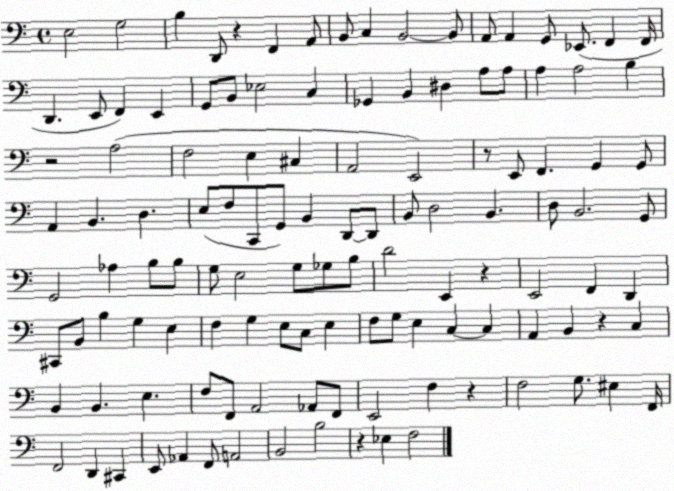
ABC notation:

X:1
T:
M:C
L:1/8
K:C clef=bass
E,4 G,4 | B,2 D,, z2 F,,2 A,, | B,, C,2 B,,4- B,, | A,, A,,2 G,, (_E,,3/2 F,,2 F,,/2 |
D,,3 E,, F,,2) E,,2 | G,, B,, _E,4 C,2 | _G,,2 B,,2 ^D,2 A, A, | A,2 A,4 B,2 |
z4 (A,4 | F,4 E,2 ^C,2 | A,,4 E,,4) | z E,, F,,3 G,,2 G,, |
A,,2 B,,3 D,3 | (E, F, C,, G,,) B,,2 D,,- D,, | B,, D,4 B,,3 | D, B,,6 G,, |
G,,4 _A,2 B, B, | G, E,4 G, _G, B, | D4 E,,2 z2 | E,,4 F,,2 D,,2 |
^C,, B,, B,2 G,2 E,2 | F,2 G,2 E, C, E,2 | F, G, E,2 C,2- C,2 | A,,2 B,,2 z2 C,2 |
B,,2 B,,3 E,3 | F, F,, A,,4 _A,, F,, | E,,4 F,2 z2 | F,4 G,3/2 ^E,2 F,,/2 |
F,,4 D,,2 ^C,,2 | E,, _A,,2 F,, =A,,4 | B,,4 B,4 | z2 _E,2 F,4 |]